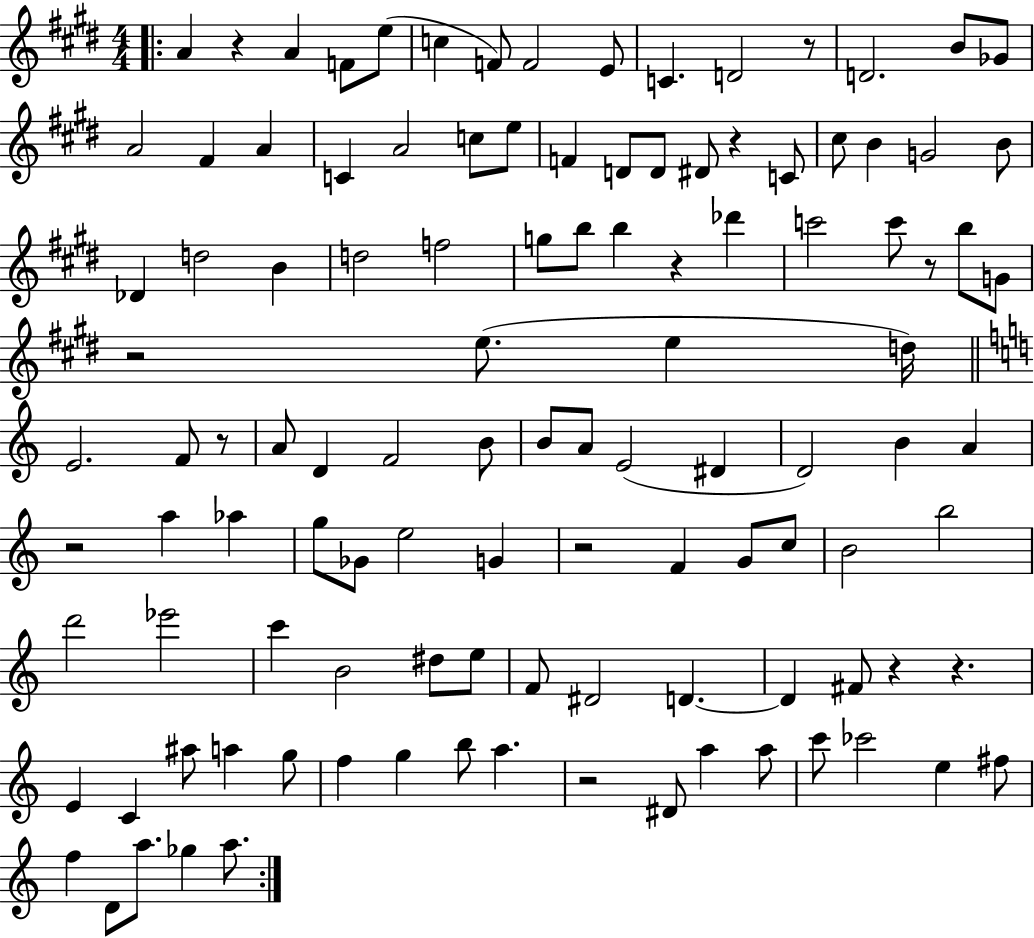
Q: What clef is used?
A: treble